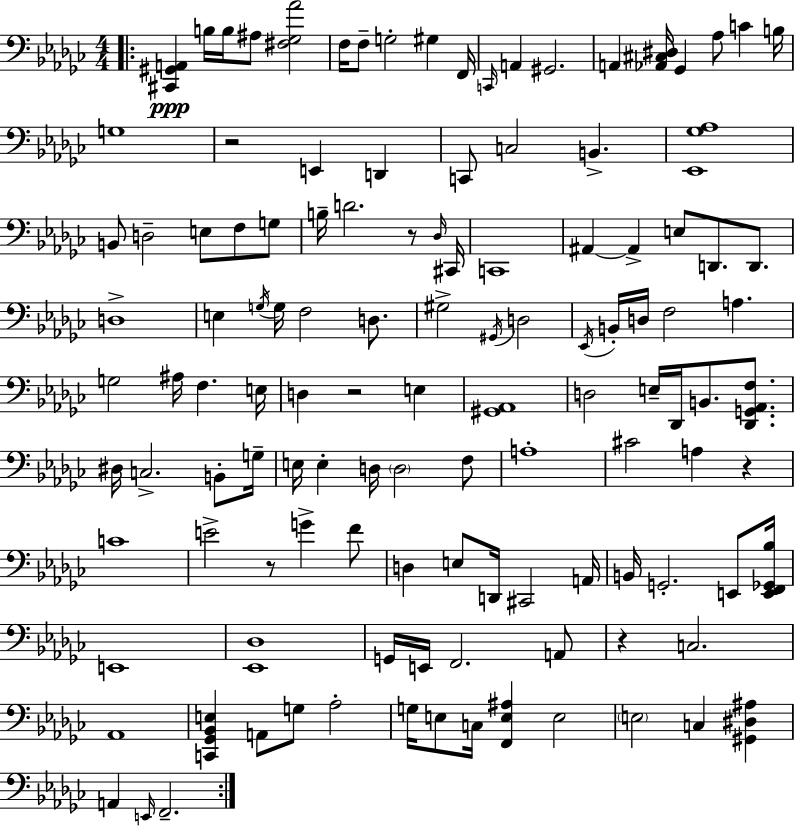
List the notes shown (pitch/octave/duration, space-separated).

[C#2,G#2,A2]/q B3/s B3/s A#3/e [F#3,Gb3,Ab4]/h F3/s F3/e G3/h G#3/q F2/s {C2/s} A2/q G#2/h. A2/q [Ab2,C#3,D#3]/s Gb2/q Ab3/e C4/q B3/s G3/w R/h E2/q D2/q C2/e C3/h B2/q. [Eb2,Gb3,Ab3]/w B2/e D3/h E3/e F3/e G3/e B3/s D4/h. R/e {Db3/s} C#2/s C2/w A#2/q A#2/q E3/e D2/e. D2/e. D3/w E3/q {G3/s} G3/s F3/h D3/e. G#3/h {G#2/s} D3/h {Eb2/s} B2/s D3/s F3/h A3/q. G3/h A#3/s F3/q. E3/s D3/q R/h E3/q [G#2,Ab2]/w D3/h E3/s Db2/s B2/e. [Db2,G2,Ab2,F3]/e. D#3/s C3/h. B2/e G3/s E3/s E3/q D3/s D3/h F3/e A3/w C#4/h A3/q R/q C4/w E4/h R/e G4/q F4/e D3/q E3/e D2/s C#2/h A2/s B2/s G2/h. E2/e [E2,F2,Gb2,Bb3]/s E2/w [Eb2,Db3]/w G2/s E2/s F2/h. A2/e R/q C3/h. Ab2/w [C2,Gb2,Bb2,E3]/q A2/e G3/e Ab3/h G3/s E3/e C3/s [F2,E3,A#3]/q E3/h E3/h C3/q [G#2,D#3,A#3]/q A2/q {E2/s} F2/h.